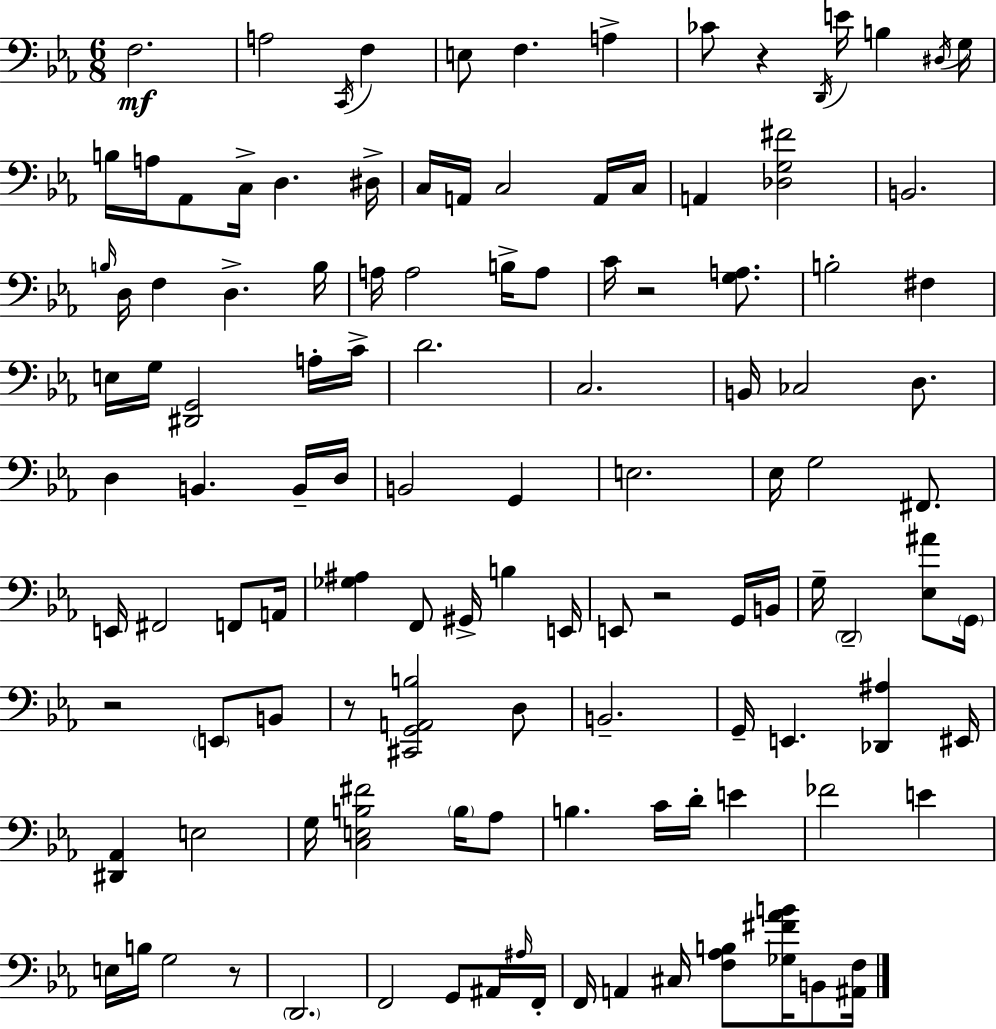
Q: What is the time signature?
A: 6/8